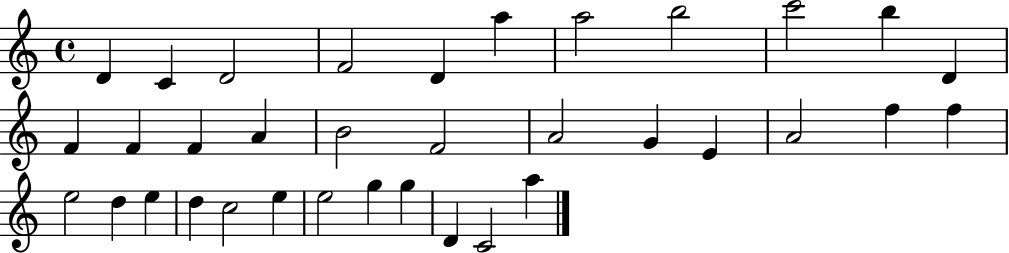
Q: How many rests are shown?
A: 0